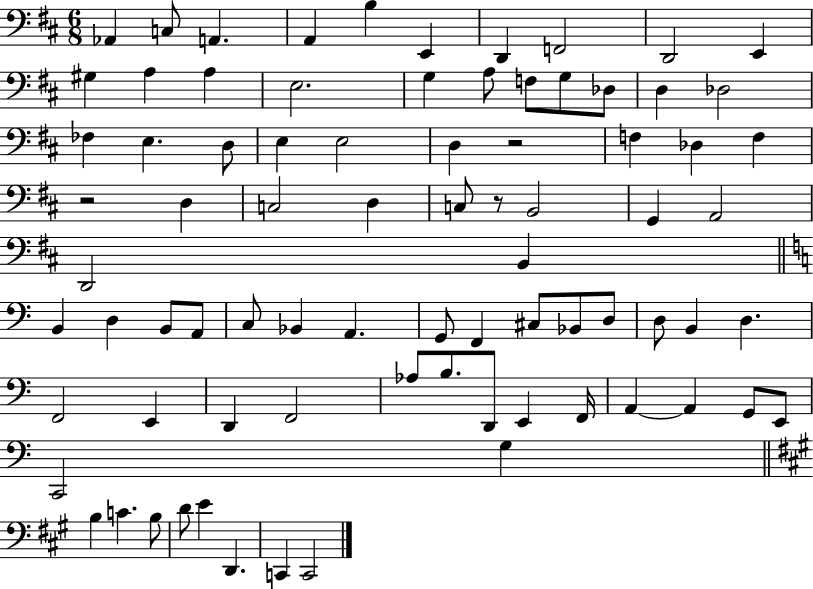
X:1
T:
M:6/8
L:1/8
K:D clef=bass
_A,,2 =C, =A,,3 | A,,2 B,2 E,,2 | D,,2 =F,,4 | D,,4 E,,2 |
^G,2 A,2 A,2 | E,6 | G,2 A, =F, G, _D, | D,2 _D,4 |
_F,2 E,3 D, | E,2 E,4 | D,2 z4 | =F,2 _D,2 =F,2 |
z4 D,2 | =C,4 D,2 | =C, z B,,4 | G,,2 A,,4 |
D,,4 B,,2 ||
K:C clef=bass
B,,2 D,2 B,, A,, | C, _B,,2 A,,3 | G,, F,,2 ^C, _B,, D, | D, B,,2 D,3 |
F,,4 E,,2 | D,,2 F,,4 | _A, B,3/2 D,, E,,2 F,,/2 | A,,2- A,,2 G,, E,, |
C,,4 G,2 ||
K:A clef=bass
B,2 =C3 B, | D E2 D,,3 | =C,,2 =C,,4 |]